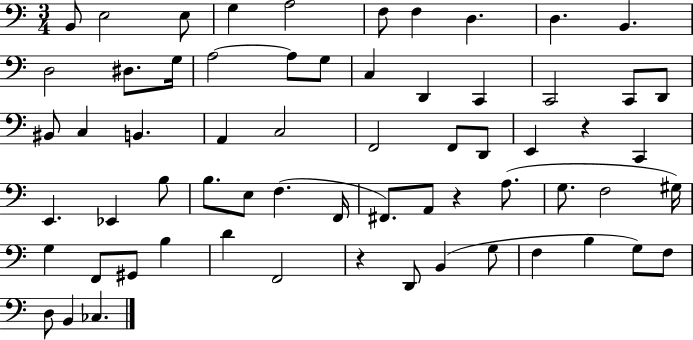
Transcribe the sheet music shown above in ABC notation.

X:1
T:
M:3/4
L:1/8
K:C clef=bass
B,, E,4 E, | G,2 A,4 | F, F,2 D,3 | D,3 B,,3 |
D,4 ^D,3/2 G,/2 | A,4- A, G, | C,2 D,,2 C,,2 | C,,4 C,, D,, |
^B,, C,2 =B,,3 | A,,2 C,4 | F,,4 F,, D,, | E,,2 z2 C,,2 |
E,,3 _E,,2 B, | B,3/2 E, (F,3 F,,/2 | ^F,,3/2) A,, z2 (A,3/2 | G,3/2 F,4 ^G,/2) |
G,2 F,, ^G,, B,2 | D2 F,,4 | z2 D,, (B,,2 G, | F,2 B,2 G,) F, |
D, B,,2 _C,3 |]